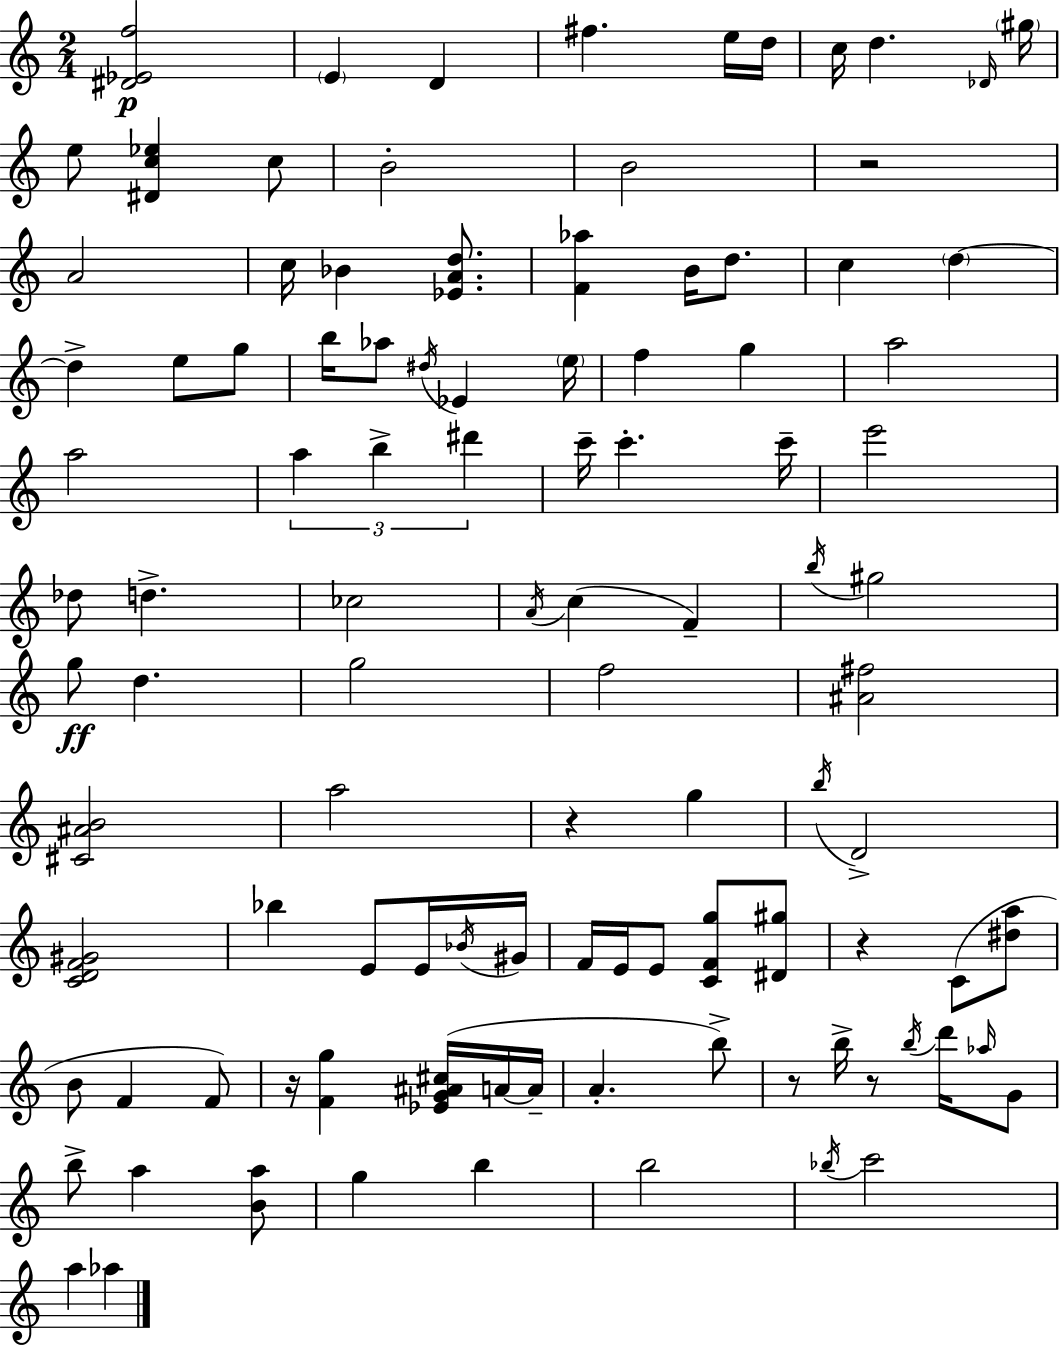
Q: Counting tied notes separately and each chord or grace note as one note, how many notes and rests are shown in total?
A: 104